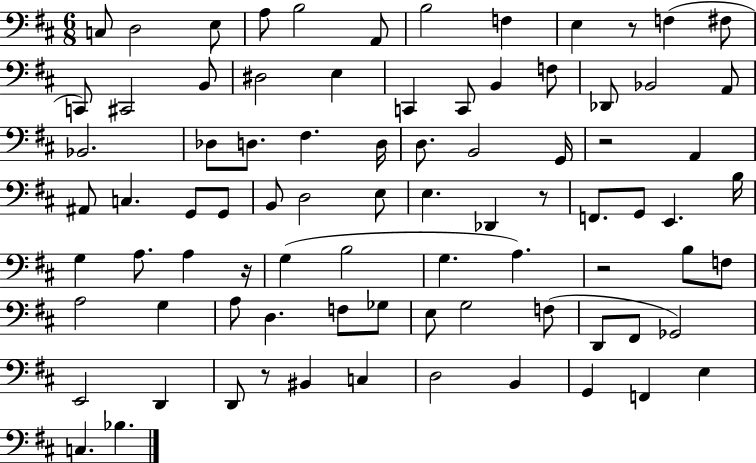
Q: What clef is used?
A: bass